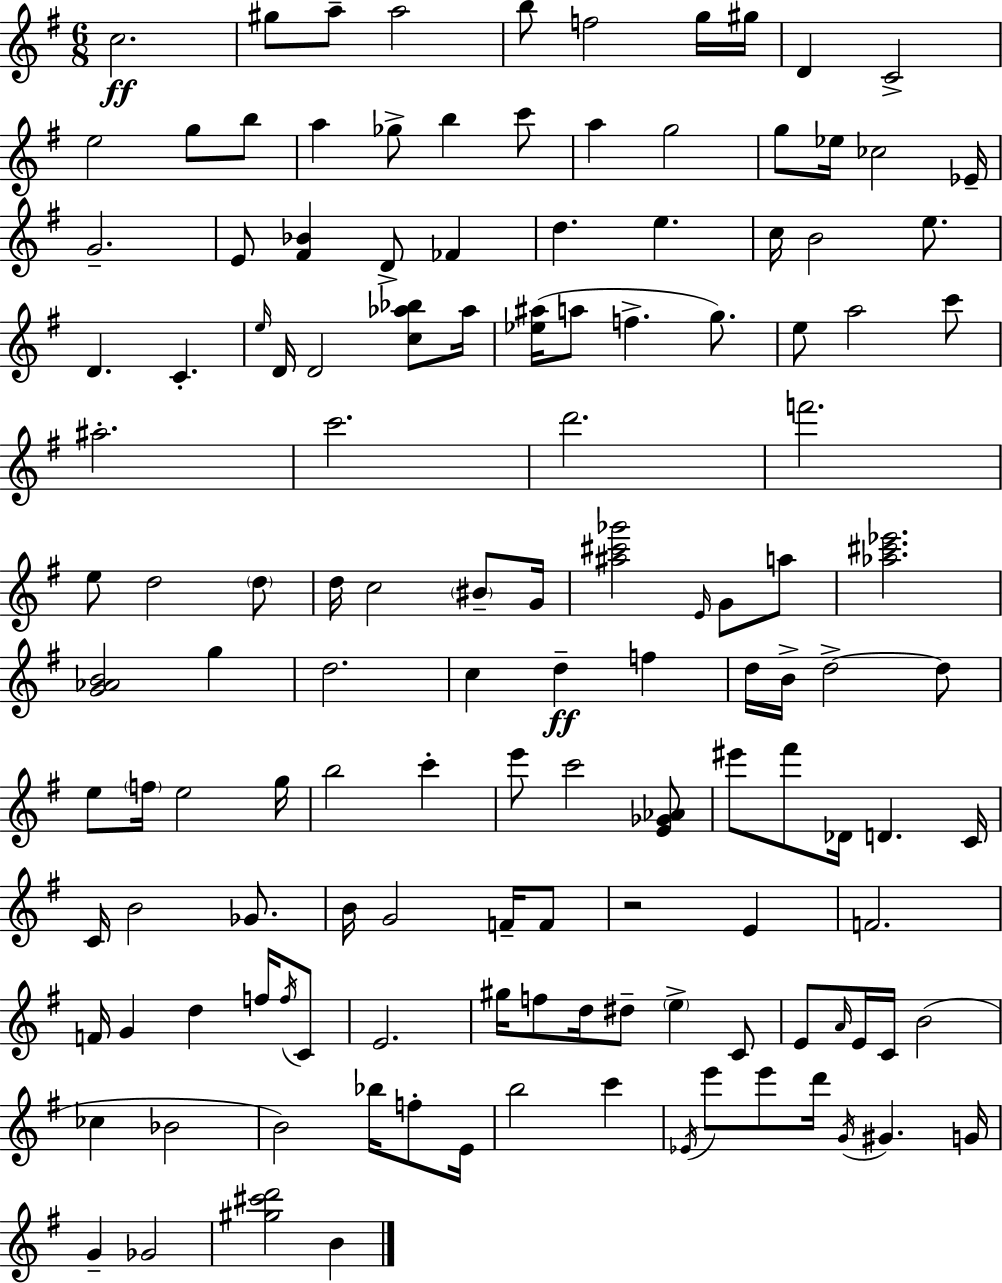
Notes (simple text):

C5/h. G#5/e A5/e A5/h B5/e F5/h G5/s G#5/s D4/q C4/h E5/h G5/e B5/e A5/q Gb5/e B5/q C6/e A5/q G5/h G5/e Eb5/s Cb5/h Eb4/s G4/h. E4/e [F#4,Bb4]/q D4/e Fb4/q D5/q. E5/q. C5/s B4/h E5/e. D4/q. C4/q. {E5/s} D4/s D4/h [C5,Ab5,Bb5]/e Ab5/s [Eb5,A#5]/s A5/e F5/q. G5/e. E5/e A5/h C6/e A#5/h. C6/h. D6/h. F6/h. E5/e D5/h D5/e D5/s C5/h B#4/e G4/s [A#5,C#6,Gb6]/h {E4/s} G4/e A5/e [Ab5,C#6,Eb6]/h. [G4,Ab4,B4]/h G5/q D5/h. C5/q D5/q F5/q D5/s B4/s D5/h D5/e E5/e F5/s E5/h G5/s B5/h C6/q E6/e C6/h [E4,Gb4,Ab4]/e E#6/e F#6/e Db4/s D4/q. C4/s C4/s B4/h Gb4/e. B4/s G4/h F4/s F4/e R/h E4/q F4/h. F4/s G4/q D5/q F5/s {F5/s} C4/e E4/h. G#5/s F5/e D5/s D#5/e E5/q C4/e E4/e {A4/s} E4/s C4/s B4/h Cb5/q Bb4/h B4/h Bb5/s F5/e E4/s B5/h C6/q {Eb4/s} E6/e E6/e D6/s {G4/s} G#4/q. G4/s G4/q Gb4/h [G#5,C#6,D6]/h B4/q